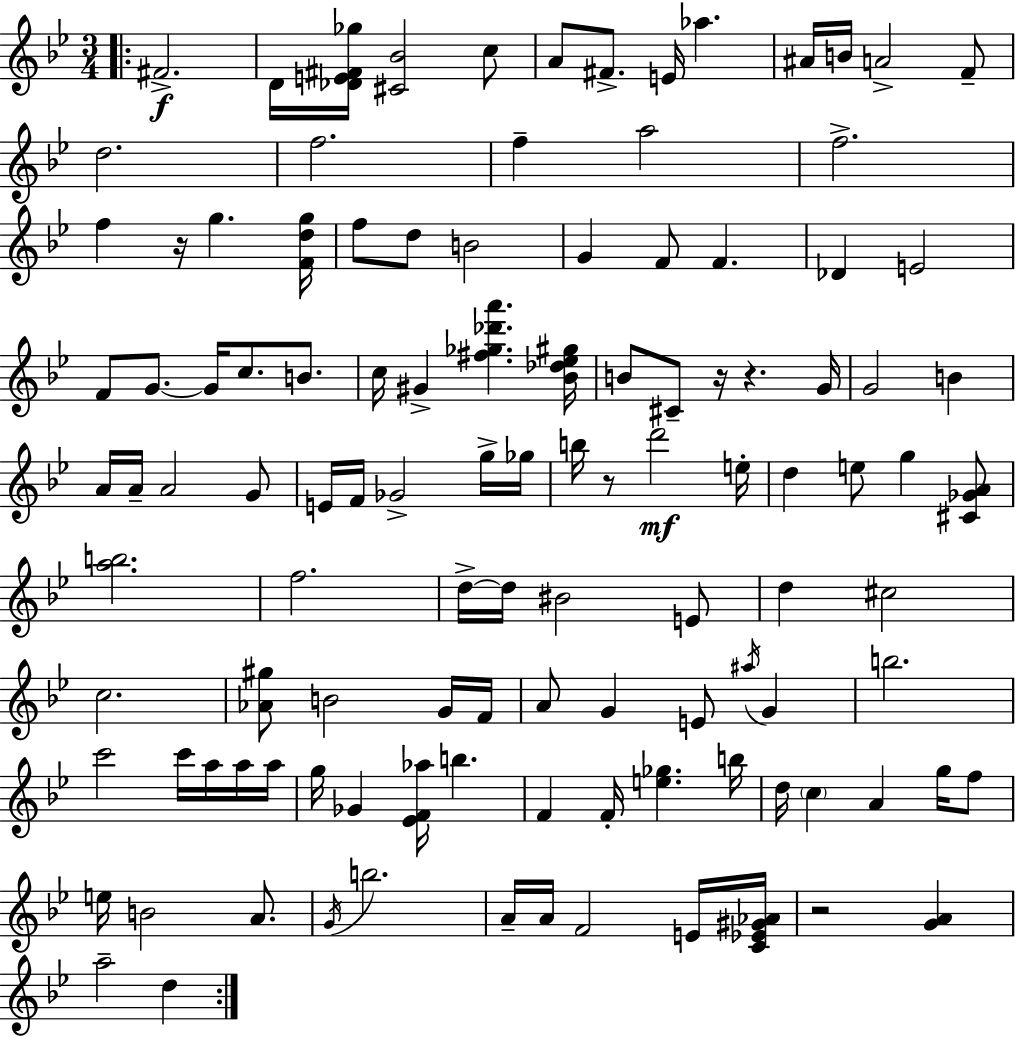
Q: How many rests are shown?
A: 5